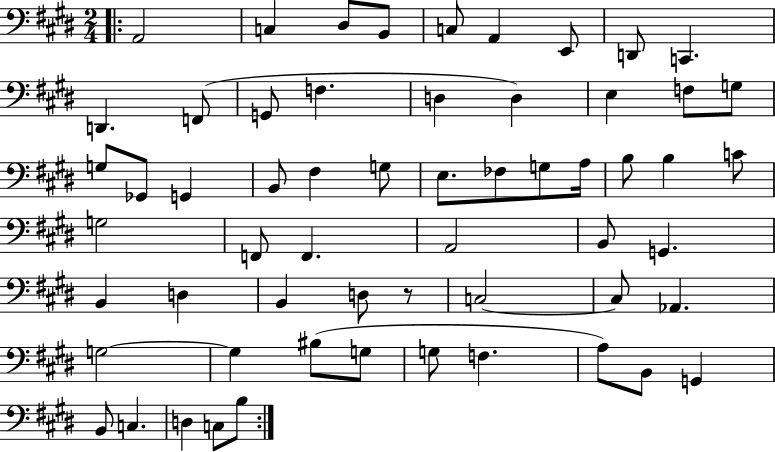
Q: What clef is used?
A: bass